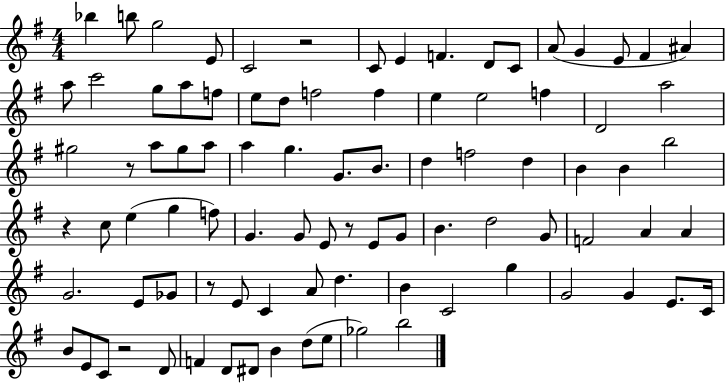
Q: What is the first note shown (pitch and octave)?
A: Bb5